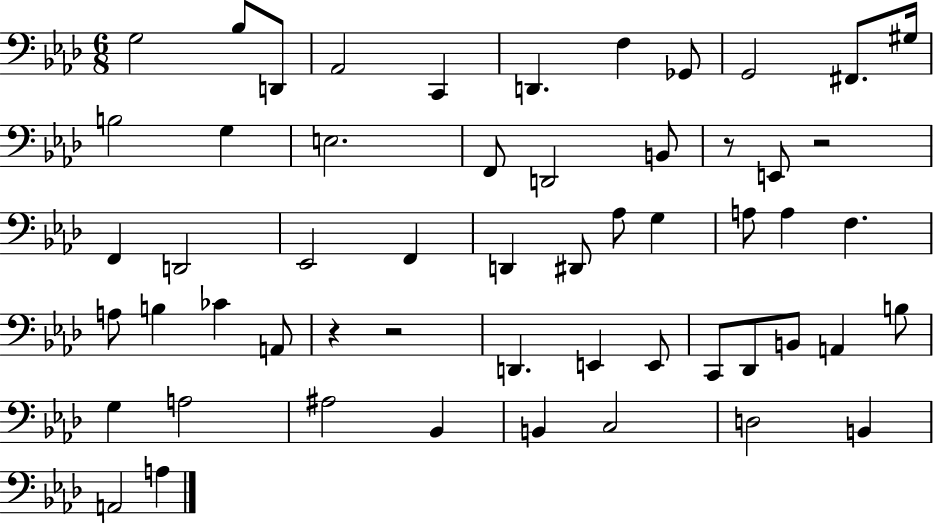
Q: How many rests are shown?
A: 4